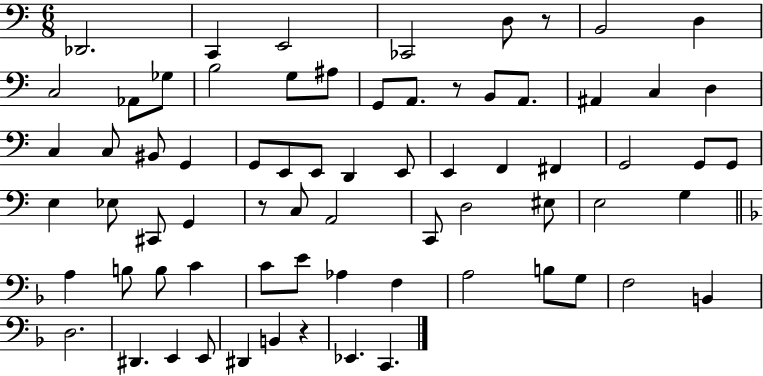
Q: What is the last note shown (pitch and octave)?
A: C2